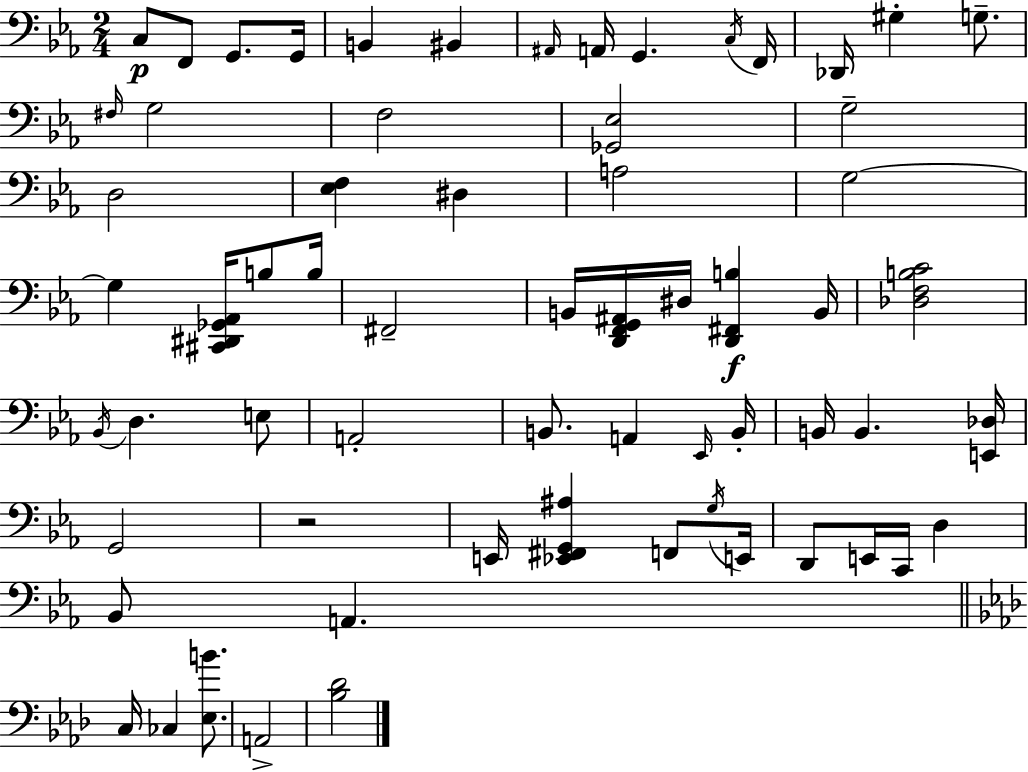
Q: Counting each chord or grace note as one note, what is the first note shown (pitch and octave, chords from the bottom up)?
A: C3